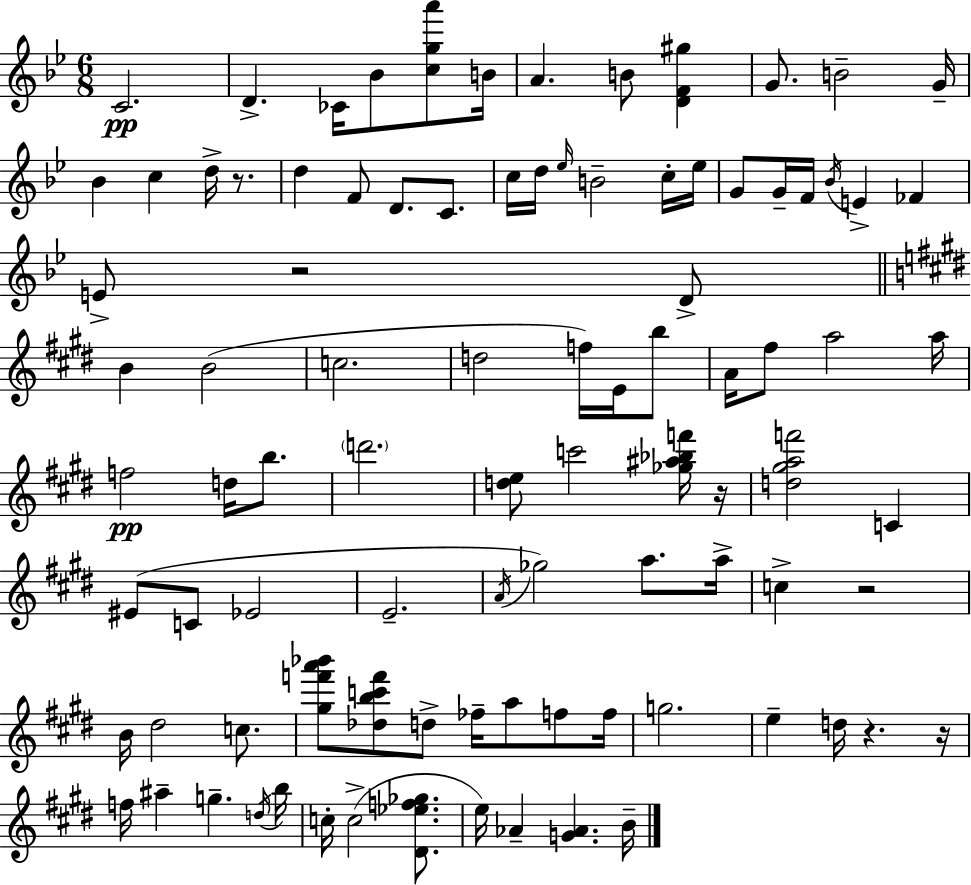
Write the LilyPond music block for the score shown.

{
  \clef treble
  \numericTimeSignature
  \time 6/8
  \key bes \major
  c'2.\pp | d'4.-> ces'16 bes'8 <c'' g'' a'''>8 b'16 | a'4. b'8 <d' f' gis''>4 | g'8. b'2-- g'16-- | \break bes'4 c''4 d''16-> r8. | d''4 f'8 d'8. c'8. | c''16 d''16 \grace { ees''16 } b'2-- c''16-. ees''16 | g'8 g'16-- f'16 \acciaccatura { bes'16 } e'4-> fes'4 | \break e'8-> r2 d'8-> | \bar "||" \break \key e \major b'4 b'2( | c''2. | d''2 f''16) e'16 b''8 | a'16 fis''8 a''2 a''16 | \break f''2\pp d''16 b''8. | \parenthesize d'''2. | <d'' e''>8 c'''2 <ges'' ais'' bes'' f'''>16 r16 | <d'' gis'' a'' f'''>2 c'4 | \break eis'8( c'8 ees'2 | e'2.-- | \acciaccatura { a'16 }) ges''2 a''8. a''16-> | c''4-> r2 | \break b'16 dis''2 c''8. | <gis'' f''' a''' bes'''>8 <des'' b'' c''' f'''>8 d''8-> fes''16-- a''8 f''8 f''16 | g''2. | e''4-- d''16 r4. r16 | \break f''16 ais''4-- g''4.-- \acciaccatura { d''16 } b''16 | c''16-. c''2->( <dis' ees'' f'' ges''>8. | e''16) aes'4-- <g' aes'>4. b'16-- | \bar "|."
}